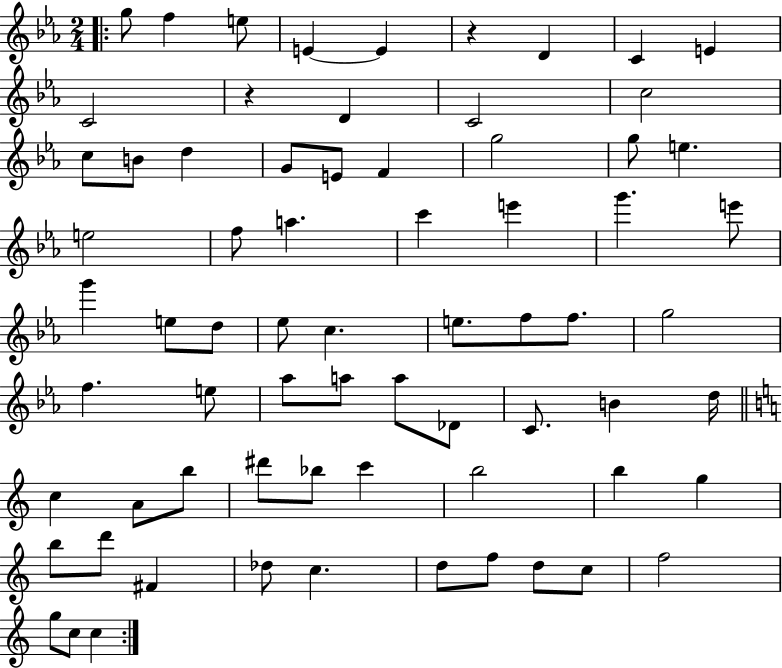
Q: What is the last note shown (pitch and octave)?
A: C5